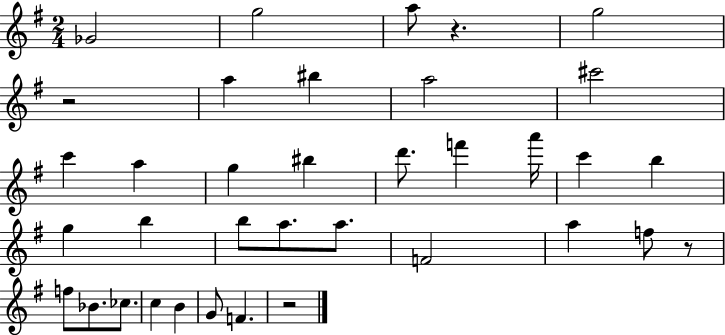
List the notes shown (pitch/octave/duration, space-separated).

Gb4/h G5/h A5/e R/q. G5/h R/h A5/q B#5/q A5/h C#6/h C6/q A5/q G5/q B#5/q D6/e. F6/q A6/s C6/q B5/q G5/q B5/q B5/e A5/e. A5/e. F4/h A5/q F5/e R/e F5/e Bb4/e. Cb5/e. C5/q B4/q G4/e F4/q. R/h